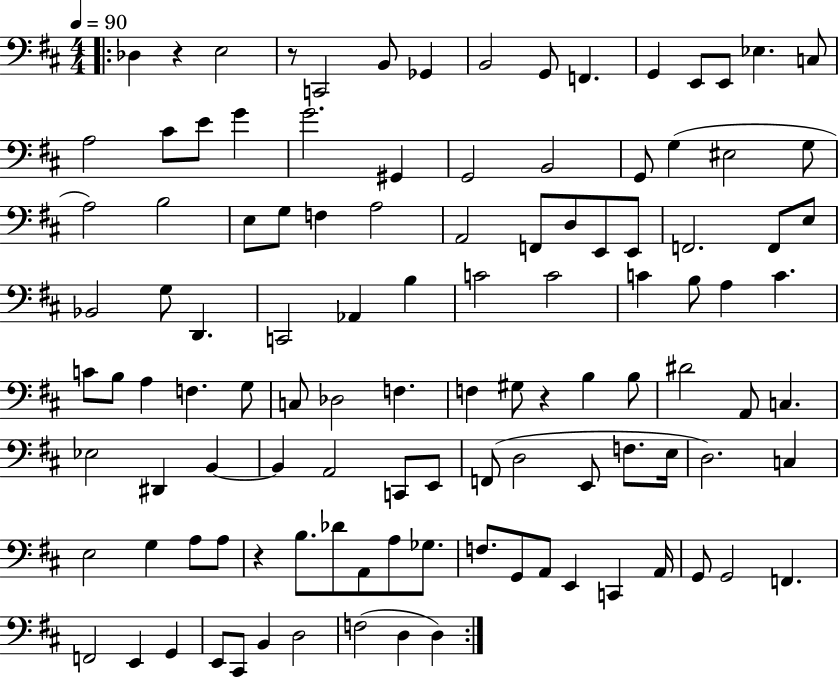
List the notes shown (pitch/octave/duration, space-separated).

Db3/q R/q E3/h R/e C2/h B2/e Gb2/q B2/h G2/e F2/q. G2/q E2/e E2/e Eb3/q. C3/e A3/h C#4/e E4/e G4/q G4/h. G#2/q G2/h B2/h G2/e G3/q E#3/h G3/e A3/h B3/h E3/e G3/e F3/q A3/h A2/h F2/e D3/e E2/e E2/e F2/h. F2/e E3/e Bb2/h G3/e D2/q. C2/h Ab2/q B3/q C4/h C4/h C4/q B3/e A3/q C4/q. C4/e B3/e A3/q F3/q. G3/e C3/e Db3/h F3/q. F3/q G#3/e R/q B3/q B3/e D#4/h A2/e C3/q. Eb3/h D#2/q B2/q B2/q A2/h C2/e E2/e F2/e D3/h E2/e F3/e. E3/s D3/h. C3/q E3/h G3/q A3/e A3/e R/q B3/e. Db4/e A2/e A3/e Gb3/e. F3/e. G2/e A2/e E2/q C2/q A2/s G2/e G2/h F2/q. F2/h E2/q G2/q E2/e C#2/e B2/q D3/h F3/h D3/q D3/q